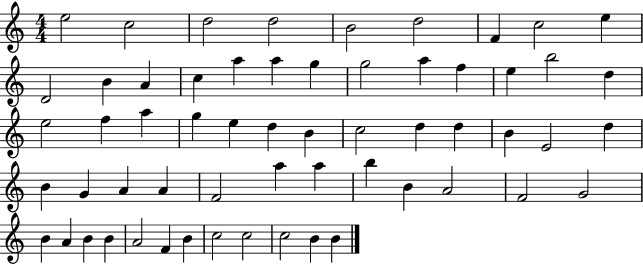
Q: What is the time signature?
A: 4/4